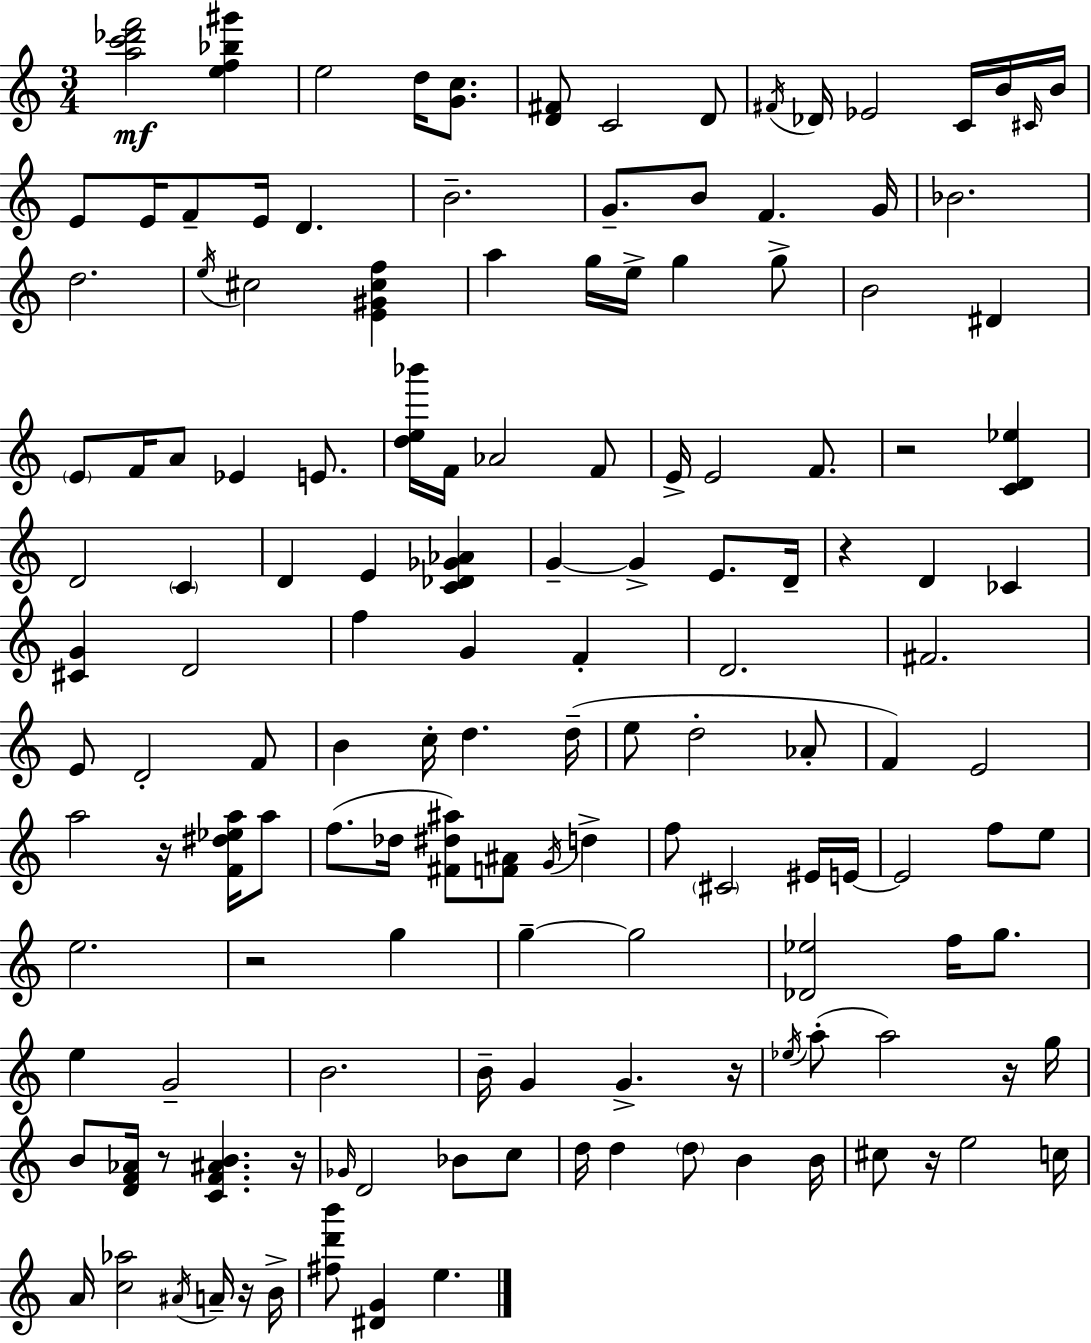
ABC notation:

X:1
T:
M:3/4
L:1/8
K:Am
!mf![ac'_d'f']4 [ef_b^g']2 | e4 d/2 [Gc]3/2 | [D^F] C4 D | {/^F/2} _D/2 _E4 C/2 B/2 {^C/2} B/2 |
E E/2 !tenuto!F E/2 D3 | !tenuto!B6 | !tenuto!G3/2 B F3 G/2 | _B6 |
d6 | {/e/2} ^c4 [E^G^cf]2 | a2 g/2 !accent!e/2 g2 !accent!g | B4 ^D2 |
E F/2 A _E2 =E3/2 | [de_b']/2 F/2 _A4 F | !accent!E/2 E4 F3/2 | z4 [CD_e]2 |
D4 C2 | D2 E2 [C_D_G_A]2 | !tenuto!G2- !accent!G2 E3/2 !tenuto!D/2 | z2 D2 _C2 |
[^CG]2 D4 | f2 G2 .F2 | D6 | ^F6 |
E .D4 F | B2 .c/2 d3 (!tenuto!d/2 | e .d4 ._A | F2) E4 |
a4 z/2 [F^d_ea]/2 a | (f3/2 _d/2 [^F^d^a]) [=F^A] {/G/2} !accent!=d2 | f ^C4 ^E/2 =E/2- | E4 f e |
e6 | z4 g2 | !tenuto!g2- g4 | [_D_e]4 f/2 g3/2 |
e2 !tenuto!G4 | B6 | !tenuto!B/2 G2 !accent!G3 z/2 | {/_e/2} (.a a4) z/2 g/2 |
B [DF_A]/2 z [CF^AB]3 z/2 | {_G/2} D4 _B c | d/2 d2 d B2 B/2 | ^c z/2 e4 =c/2 |
A/2 [c_a]4 {/^A/2} !tenuto!=A/2 z/2 !accent!B/2 | [^fd'b'] [^DG]2 e3 |]